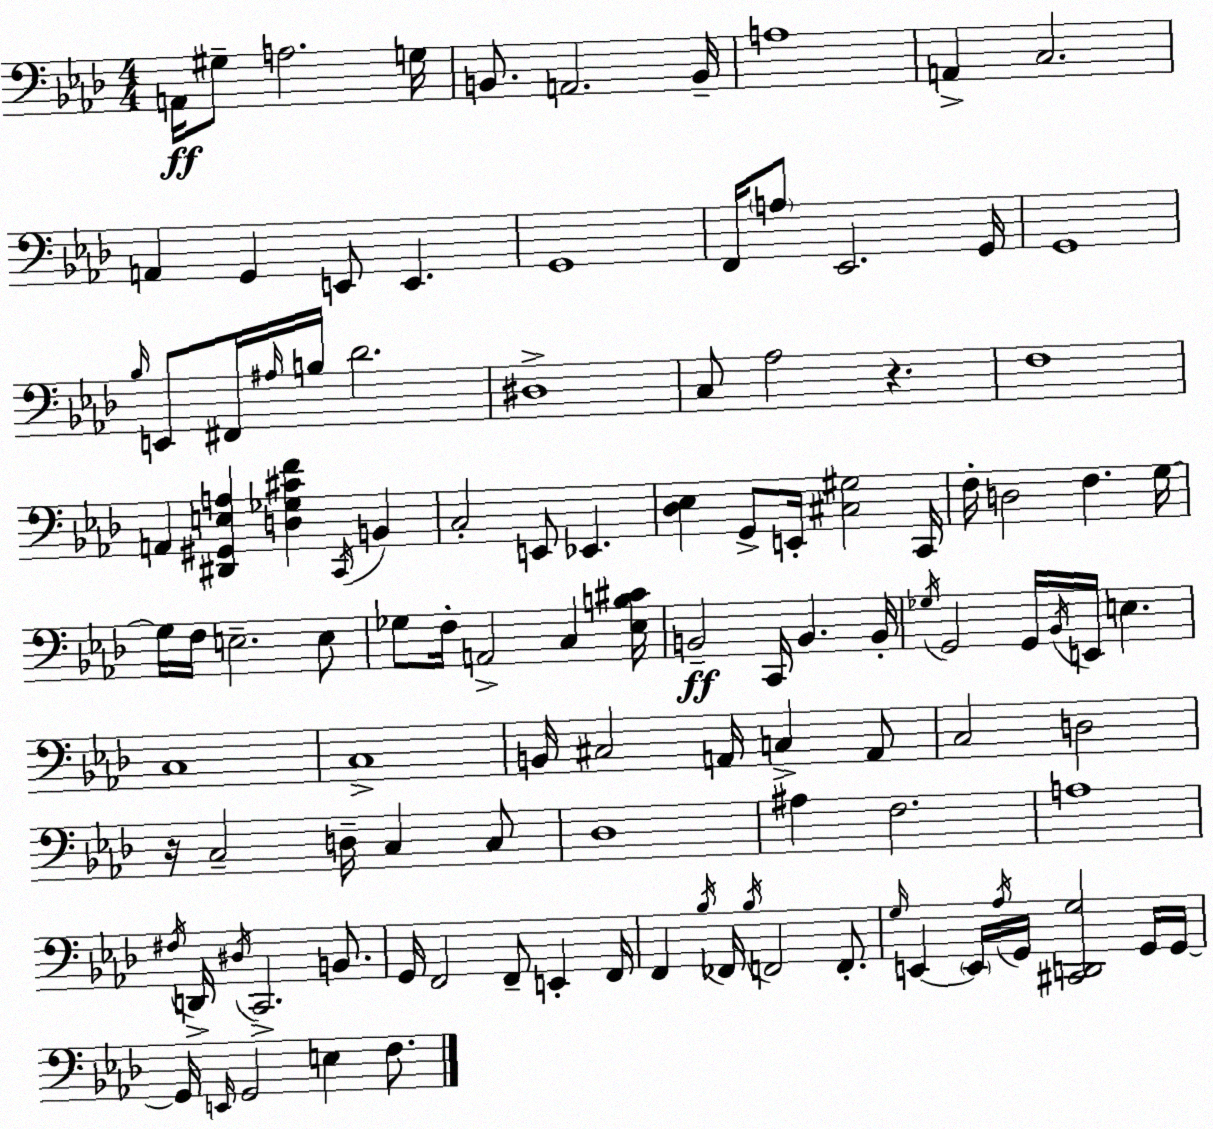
X:1
T:
M:4/4
L:1/8
K:Fm clef=bass
!ff!=A,,/2 !tenuto!^G, =A,6 =G,/2 | =B,,3/2 =A,,6 !tenuto!=B,,/2 | =A,8 | !accent!=A,,2 C,6 |
=A,,2 G,,2 =E,, =E,,3 | G,,8 | F,,/2 =A, E,,6 G,,/2 | G,,8 |
{B,/2} =E,, ^F,,/2 {^A,/2} =B,/2 D6 | !accent!^D,8 | C, A,4 z3 | F,8 |
=A,,2 [^D,,^G,,=E,=A,]2 [=D,_G,^CF]2 {/=C,,/2} =B,,2 | .C,4 =E,, _E,,3 | [D,E,]2 !accent!G,, .=E,,/2 [^C,^G,]4 =C,,/2 | .F,/2 =D,4 F,3 G,/2- |
G,/2 F,/2 !tenuto!=E,6 =E, | _G, .F,/2 !accent!=A,,4 C,2 [E,=B,^C]/2 | !ff!!tenuto!=B,,4 C,,/2 =B,,3 .=B,,/2 | {/_G,/2} =G,,4 =G,,/2 {/B,,/2} =E,,/2 =E,3 |
C,8 | !accent!C,8 | =B,,/2 ^C,4 =A,,/2 !accent!=C,2 =A,, | C,4 =D,4 |
z/2 !tenuto!C,4 !tenuto!=D,/2 C,2 C, | D,8 | ^A,2 F,6 | =A,8 |
{/^F,/2} !accent!=D,,/2 {/^D,/2} !accent!C,,6 =B,,3/2 | G,,/2 F,,4 !tenuto!F,, .=E,,2 F,,/2 | F,,2 {/B,/2} _F,,/2 {/B,/2} =F,,4 .=F,,3/2 | {G,/2} =E,,2- =E,,/2 {/A,/2} G,,/2 [^C,,=D,,G,]4 G,,/2 G,,/2- |
G,,/2 {=E,,/2} G,,4 =E,2 F,3/2 |]